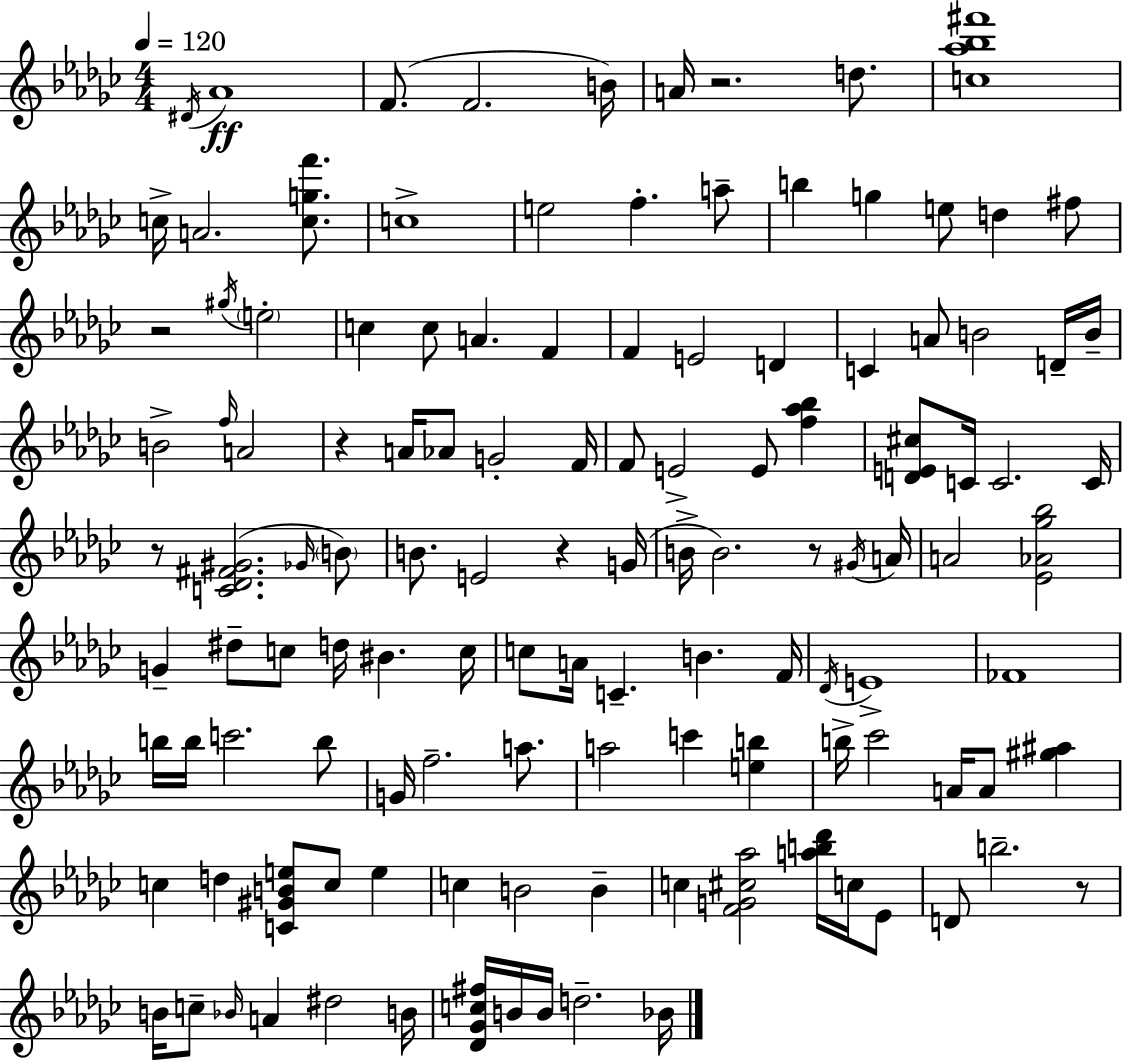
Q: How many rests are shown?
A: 7